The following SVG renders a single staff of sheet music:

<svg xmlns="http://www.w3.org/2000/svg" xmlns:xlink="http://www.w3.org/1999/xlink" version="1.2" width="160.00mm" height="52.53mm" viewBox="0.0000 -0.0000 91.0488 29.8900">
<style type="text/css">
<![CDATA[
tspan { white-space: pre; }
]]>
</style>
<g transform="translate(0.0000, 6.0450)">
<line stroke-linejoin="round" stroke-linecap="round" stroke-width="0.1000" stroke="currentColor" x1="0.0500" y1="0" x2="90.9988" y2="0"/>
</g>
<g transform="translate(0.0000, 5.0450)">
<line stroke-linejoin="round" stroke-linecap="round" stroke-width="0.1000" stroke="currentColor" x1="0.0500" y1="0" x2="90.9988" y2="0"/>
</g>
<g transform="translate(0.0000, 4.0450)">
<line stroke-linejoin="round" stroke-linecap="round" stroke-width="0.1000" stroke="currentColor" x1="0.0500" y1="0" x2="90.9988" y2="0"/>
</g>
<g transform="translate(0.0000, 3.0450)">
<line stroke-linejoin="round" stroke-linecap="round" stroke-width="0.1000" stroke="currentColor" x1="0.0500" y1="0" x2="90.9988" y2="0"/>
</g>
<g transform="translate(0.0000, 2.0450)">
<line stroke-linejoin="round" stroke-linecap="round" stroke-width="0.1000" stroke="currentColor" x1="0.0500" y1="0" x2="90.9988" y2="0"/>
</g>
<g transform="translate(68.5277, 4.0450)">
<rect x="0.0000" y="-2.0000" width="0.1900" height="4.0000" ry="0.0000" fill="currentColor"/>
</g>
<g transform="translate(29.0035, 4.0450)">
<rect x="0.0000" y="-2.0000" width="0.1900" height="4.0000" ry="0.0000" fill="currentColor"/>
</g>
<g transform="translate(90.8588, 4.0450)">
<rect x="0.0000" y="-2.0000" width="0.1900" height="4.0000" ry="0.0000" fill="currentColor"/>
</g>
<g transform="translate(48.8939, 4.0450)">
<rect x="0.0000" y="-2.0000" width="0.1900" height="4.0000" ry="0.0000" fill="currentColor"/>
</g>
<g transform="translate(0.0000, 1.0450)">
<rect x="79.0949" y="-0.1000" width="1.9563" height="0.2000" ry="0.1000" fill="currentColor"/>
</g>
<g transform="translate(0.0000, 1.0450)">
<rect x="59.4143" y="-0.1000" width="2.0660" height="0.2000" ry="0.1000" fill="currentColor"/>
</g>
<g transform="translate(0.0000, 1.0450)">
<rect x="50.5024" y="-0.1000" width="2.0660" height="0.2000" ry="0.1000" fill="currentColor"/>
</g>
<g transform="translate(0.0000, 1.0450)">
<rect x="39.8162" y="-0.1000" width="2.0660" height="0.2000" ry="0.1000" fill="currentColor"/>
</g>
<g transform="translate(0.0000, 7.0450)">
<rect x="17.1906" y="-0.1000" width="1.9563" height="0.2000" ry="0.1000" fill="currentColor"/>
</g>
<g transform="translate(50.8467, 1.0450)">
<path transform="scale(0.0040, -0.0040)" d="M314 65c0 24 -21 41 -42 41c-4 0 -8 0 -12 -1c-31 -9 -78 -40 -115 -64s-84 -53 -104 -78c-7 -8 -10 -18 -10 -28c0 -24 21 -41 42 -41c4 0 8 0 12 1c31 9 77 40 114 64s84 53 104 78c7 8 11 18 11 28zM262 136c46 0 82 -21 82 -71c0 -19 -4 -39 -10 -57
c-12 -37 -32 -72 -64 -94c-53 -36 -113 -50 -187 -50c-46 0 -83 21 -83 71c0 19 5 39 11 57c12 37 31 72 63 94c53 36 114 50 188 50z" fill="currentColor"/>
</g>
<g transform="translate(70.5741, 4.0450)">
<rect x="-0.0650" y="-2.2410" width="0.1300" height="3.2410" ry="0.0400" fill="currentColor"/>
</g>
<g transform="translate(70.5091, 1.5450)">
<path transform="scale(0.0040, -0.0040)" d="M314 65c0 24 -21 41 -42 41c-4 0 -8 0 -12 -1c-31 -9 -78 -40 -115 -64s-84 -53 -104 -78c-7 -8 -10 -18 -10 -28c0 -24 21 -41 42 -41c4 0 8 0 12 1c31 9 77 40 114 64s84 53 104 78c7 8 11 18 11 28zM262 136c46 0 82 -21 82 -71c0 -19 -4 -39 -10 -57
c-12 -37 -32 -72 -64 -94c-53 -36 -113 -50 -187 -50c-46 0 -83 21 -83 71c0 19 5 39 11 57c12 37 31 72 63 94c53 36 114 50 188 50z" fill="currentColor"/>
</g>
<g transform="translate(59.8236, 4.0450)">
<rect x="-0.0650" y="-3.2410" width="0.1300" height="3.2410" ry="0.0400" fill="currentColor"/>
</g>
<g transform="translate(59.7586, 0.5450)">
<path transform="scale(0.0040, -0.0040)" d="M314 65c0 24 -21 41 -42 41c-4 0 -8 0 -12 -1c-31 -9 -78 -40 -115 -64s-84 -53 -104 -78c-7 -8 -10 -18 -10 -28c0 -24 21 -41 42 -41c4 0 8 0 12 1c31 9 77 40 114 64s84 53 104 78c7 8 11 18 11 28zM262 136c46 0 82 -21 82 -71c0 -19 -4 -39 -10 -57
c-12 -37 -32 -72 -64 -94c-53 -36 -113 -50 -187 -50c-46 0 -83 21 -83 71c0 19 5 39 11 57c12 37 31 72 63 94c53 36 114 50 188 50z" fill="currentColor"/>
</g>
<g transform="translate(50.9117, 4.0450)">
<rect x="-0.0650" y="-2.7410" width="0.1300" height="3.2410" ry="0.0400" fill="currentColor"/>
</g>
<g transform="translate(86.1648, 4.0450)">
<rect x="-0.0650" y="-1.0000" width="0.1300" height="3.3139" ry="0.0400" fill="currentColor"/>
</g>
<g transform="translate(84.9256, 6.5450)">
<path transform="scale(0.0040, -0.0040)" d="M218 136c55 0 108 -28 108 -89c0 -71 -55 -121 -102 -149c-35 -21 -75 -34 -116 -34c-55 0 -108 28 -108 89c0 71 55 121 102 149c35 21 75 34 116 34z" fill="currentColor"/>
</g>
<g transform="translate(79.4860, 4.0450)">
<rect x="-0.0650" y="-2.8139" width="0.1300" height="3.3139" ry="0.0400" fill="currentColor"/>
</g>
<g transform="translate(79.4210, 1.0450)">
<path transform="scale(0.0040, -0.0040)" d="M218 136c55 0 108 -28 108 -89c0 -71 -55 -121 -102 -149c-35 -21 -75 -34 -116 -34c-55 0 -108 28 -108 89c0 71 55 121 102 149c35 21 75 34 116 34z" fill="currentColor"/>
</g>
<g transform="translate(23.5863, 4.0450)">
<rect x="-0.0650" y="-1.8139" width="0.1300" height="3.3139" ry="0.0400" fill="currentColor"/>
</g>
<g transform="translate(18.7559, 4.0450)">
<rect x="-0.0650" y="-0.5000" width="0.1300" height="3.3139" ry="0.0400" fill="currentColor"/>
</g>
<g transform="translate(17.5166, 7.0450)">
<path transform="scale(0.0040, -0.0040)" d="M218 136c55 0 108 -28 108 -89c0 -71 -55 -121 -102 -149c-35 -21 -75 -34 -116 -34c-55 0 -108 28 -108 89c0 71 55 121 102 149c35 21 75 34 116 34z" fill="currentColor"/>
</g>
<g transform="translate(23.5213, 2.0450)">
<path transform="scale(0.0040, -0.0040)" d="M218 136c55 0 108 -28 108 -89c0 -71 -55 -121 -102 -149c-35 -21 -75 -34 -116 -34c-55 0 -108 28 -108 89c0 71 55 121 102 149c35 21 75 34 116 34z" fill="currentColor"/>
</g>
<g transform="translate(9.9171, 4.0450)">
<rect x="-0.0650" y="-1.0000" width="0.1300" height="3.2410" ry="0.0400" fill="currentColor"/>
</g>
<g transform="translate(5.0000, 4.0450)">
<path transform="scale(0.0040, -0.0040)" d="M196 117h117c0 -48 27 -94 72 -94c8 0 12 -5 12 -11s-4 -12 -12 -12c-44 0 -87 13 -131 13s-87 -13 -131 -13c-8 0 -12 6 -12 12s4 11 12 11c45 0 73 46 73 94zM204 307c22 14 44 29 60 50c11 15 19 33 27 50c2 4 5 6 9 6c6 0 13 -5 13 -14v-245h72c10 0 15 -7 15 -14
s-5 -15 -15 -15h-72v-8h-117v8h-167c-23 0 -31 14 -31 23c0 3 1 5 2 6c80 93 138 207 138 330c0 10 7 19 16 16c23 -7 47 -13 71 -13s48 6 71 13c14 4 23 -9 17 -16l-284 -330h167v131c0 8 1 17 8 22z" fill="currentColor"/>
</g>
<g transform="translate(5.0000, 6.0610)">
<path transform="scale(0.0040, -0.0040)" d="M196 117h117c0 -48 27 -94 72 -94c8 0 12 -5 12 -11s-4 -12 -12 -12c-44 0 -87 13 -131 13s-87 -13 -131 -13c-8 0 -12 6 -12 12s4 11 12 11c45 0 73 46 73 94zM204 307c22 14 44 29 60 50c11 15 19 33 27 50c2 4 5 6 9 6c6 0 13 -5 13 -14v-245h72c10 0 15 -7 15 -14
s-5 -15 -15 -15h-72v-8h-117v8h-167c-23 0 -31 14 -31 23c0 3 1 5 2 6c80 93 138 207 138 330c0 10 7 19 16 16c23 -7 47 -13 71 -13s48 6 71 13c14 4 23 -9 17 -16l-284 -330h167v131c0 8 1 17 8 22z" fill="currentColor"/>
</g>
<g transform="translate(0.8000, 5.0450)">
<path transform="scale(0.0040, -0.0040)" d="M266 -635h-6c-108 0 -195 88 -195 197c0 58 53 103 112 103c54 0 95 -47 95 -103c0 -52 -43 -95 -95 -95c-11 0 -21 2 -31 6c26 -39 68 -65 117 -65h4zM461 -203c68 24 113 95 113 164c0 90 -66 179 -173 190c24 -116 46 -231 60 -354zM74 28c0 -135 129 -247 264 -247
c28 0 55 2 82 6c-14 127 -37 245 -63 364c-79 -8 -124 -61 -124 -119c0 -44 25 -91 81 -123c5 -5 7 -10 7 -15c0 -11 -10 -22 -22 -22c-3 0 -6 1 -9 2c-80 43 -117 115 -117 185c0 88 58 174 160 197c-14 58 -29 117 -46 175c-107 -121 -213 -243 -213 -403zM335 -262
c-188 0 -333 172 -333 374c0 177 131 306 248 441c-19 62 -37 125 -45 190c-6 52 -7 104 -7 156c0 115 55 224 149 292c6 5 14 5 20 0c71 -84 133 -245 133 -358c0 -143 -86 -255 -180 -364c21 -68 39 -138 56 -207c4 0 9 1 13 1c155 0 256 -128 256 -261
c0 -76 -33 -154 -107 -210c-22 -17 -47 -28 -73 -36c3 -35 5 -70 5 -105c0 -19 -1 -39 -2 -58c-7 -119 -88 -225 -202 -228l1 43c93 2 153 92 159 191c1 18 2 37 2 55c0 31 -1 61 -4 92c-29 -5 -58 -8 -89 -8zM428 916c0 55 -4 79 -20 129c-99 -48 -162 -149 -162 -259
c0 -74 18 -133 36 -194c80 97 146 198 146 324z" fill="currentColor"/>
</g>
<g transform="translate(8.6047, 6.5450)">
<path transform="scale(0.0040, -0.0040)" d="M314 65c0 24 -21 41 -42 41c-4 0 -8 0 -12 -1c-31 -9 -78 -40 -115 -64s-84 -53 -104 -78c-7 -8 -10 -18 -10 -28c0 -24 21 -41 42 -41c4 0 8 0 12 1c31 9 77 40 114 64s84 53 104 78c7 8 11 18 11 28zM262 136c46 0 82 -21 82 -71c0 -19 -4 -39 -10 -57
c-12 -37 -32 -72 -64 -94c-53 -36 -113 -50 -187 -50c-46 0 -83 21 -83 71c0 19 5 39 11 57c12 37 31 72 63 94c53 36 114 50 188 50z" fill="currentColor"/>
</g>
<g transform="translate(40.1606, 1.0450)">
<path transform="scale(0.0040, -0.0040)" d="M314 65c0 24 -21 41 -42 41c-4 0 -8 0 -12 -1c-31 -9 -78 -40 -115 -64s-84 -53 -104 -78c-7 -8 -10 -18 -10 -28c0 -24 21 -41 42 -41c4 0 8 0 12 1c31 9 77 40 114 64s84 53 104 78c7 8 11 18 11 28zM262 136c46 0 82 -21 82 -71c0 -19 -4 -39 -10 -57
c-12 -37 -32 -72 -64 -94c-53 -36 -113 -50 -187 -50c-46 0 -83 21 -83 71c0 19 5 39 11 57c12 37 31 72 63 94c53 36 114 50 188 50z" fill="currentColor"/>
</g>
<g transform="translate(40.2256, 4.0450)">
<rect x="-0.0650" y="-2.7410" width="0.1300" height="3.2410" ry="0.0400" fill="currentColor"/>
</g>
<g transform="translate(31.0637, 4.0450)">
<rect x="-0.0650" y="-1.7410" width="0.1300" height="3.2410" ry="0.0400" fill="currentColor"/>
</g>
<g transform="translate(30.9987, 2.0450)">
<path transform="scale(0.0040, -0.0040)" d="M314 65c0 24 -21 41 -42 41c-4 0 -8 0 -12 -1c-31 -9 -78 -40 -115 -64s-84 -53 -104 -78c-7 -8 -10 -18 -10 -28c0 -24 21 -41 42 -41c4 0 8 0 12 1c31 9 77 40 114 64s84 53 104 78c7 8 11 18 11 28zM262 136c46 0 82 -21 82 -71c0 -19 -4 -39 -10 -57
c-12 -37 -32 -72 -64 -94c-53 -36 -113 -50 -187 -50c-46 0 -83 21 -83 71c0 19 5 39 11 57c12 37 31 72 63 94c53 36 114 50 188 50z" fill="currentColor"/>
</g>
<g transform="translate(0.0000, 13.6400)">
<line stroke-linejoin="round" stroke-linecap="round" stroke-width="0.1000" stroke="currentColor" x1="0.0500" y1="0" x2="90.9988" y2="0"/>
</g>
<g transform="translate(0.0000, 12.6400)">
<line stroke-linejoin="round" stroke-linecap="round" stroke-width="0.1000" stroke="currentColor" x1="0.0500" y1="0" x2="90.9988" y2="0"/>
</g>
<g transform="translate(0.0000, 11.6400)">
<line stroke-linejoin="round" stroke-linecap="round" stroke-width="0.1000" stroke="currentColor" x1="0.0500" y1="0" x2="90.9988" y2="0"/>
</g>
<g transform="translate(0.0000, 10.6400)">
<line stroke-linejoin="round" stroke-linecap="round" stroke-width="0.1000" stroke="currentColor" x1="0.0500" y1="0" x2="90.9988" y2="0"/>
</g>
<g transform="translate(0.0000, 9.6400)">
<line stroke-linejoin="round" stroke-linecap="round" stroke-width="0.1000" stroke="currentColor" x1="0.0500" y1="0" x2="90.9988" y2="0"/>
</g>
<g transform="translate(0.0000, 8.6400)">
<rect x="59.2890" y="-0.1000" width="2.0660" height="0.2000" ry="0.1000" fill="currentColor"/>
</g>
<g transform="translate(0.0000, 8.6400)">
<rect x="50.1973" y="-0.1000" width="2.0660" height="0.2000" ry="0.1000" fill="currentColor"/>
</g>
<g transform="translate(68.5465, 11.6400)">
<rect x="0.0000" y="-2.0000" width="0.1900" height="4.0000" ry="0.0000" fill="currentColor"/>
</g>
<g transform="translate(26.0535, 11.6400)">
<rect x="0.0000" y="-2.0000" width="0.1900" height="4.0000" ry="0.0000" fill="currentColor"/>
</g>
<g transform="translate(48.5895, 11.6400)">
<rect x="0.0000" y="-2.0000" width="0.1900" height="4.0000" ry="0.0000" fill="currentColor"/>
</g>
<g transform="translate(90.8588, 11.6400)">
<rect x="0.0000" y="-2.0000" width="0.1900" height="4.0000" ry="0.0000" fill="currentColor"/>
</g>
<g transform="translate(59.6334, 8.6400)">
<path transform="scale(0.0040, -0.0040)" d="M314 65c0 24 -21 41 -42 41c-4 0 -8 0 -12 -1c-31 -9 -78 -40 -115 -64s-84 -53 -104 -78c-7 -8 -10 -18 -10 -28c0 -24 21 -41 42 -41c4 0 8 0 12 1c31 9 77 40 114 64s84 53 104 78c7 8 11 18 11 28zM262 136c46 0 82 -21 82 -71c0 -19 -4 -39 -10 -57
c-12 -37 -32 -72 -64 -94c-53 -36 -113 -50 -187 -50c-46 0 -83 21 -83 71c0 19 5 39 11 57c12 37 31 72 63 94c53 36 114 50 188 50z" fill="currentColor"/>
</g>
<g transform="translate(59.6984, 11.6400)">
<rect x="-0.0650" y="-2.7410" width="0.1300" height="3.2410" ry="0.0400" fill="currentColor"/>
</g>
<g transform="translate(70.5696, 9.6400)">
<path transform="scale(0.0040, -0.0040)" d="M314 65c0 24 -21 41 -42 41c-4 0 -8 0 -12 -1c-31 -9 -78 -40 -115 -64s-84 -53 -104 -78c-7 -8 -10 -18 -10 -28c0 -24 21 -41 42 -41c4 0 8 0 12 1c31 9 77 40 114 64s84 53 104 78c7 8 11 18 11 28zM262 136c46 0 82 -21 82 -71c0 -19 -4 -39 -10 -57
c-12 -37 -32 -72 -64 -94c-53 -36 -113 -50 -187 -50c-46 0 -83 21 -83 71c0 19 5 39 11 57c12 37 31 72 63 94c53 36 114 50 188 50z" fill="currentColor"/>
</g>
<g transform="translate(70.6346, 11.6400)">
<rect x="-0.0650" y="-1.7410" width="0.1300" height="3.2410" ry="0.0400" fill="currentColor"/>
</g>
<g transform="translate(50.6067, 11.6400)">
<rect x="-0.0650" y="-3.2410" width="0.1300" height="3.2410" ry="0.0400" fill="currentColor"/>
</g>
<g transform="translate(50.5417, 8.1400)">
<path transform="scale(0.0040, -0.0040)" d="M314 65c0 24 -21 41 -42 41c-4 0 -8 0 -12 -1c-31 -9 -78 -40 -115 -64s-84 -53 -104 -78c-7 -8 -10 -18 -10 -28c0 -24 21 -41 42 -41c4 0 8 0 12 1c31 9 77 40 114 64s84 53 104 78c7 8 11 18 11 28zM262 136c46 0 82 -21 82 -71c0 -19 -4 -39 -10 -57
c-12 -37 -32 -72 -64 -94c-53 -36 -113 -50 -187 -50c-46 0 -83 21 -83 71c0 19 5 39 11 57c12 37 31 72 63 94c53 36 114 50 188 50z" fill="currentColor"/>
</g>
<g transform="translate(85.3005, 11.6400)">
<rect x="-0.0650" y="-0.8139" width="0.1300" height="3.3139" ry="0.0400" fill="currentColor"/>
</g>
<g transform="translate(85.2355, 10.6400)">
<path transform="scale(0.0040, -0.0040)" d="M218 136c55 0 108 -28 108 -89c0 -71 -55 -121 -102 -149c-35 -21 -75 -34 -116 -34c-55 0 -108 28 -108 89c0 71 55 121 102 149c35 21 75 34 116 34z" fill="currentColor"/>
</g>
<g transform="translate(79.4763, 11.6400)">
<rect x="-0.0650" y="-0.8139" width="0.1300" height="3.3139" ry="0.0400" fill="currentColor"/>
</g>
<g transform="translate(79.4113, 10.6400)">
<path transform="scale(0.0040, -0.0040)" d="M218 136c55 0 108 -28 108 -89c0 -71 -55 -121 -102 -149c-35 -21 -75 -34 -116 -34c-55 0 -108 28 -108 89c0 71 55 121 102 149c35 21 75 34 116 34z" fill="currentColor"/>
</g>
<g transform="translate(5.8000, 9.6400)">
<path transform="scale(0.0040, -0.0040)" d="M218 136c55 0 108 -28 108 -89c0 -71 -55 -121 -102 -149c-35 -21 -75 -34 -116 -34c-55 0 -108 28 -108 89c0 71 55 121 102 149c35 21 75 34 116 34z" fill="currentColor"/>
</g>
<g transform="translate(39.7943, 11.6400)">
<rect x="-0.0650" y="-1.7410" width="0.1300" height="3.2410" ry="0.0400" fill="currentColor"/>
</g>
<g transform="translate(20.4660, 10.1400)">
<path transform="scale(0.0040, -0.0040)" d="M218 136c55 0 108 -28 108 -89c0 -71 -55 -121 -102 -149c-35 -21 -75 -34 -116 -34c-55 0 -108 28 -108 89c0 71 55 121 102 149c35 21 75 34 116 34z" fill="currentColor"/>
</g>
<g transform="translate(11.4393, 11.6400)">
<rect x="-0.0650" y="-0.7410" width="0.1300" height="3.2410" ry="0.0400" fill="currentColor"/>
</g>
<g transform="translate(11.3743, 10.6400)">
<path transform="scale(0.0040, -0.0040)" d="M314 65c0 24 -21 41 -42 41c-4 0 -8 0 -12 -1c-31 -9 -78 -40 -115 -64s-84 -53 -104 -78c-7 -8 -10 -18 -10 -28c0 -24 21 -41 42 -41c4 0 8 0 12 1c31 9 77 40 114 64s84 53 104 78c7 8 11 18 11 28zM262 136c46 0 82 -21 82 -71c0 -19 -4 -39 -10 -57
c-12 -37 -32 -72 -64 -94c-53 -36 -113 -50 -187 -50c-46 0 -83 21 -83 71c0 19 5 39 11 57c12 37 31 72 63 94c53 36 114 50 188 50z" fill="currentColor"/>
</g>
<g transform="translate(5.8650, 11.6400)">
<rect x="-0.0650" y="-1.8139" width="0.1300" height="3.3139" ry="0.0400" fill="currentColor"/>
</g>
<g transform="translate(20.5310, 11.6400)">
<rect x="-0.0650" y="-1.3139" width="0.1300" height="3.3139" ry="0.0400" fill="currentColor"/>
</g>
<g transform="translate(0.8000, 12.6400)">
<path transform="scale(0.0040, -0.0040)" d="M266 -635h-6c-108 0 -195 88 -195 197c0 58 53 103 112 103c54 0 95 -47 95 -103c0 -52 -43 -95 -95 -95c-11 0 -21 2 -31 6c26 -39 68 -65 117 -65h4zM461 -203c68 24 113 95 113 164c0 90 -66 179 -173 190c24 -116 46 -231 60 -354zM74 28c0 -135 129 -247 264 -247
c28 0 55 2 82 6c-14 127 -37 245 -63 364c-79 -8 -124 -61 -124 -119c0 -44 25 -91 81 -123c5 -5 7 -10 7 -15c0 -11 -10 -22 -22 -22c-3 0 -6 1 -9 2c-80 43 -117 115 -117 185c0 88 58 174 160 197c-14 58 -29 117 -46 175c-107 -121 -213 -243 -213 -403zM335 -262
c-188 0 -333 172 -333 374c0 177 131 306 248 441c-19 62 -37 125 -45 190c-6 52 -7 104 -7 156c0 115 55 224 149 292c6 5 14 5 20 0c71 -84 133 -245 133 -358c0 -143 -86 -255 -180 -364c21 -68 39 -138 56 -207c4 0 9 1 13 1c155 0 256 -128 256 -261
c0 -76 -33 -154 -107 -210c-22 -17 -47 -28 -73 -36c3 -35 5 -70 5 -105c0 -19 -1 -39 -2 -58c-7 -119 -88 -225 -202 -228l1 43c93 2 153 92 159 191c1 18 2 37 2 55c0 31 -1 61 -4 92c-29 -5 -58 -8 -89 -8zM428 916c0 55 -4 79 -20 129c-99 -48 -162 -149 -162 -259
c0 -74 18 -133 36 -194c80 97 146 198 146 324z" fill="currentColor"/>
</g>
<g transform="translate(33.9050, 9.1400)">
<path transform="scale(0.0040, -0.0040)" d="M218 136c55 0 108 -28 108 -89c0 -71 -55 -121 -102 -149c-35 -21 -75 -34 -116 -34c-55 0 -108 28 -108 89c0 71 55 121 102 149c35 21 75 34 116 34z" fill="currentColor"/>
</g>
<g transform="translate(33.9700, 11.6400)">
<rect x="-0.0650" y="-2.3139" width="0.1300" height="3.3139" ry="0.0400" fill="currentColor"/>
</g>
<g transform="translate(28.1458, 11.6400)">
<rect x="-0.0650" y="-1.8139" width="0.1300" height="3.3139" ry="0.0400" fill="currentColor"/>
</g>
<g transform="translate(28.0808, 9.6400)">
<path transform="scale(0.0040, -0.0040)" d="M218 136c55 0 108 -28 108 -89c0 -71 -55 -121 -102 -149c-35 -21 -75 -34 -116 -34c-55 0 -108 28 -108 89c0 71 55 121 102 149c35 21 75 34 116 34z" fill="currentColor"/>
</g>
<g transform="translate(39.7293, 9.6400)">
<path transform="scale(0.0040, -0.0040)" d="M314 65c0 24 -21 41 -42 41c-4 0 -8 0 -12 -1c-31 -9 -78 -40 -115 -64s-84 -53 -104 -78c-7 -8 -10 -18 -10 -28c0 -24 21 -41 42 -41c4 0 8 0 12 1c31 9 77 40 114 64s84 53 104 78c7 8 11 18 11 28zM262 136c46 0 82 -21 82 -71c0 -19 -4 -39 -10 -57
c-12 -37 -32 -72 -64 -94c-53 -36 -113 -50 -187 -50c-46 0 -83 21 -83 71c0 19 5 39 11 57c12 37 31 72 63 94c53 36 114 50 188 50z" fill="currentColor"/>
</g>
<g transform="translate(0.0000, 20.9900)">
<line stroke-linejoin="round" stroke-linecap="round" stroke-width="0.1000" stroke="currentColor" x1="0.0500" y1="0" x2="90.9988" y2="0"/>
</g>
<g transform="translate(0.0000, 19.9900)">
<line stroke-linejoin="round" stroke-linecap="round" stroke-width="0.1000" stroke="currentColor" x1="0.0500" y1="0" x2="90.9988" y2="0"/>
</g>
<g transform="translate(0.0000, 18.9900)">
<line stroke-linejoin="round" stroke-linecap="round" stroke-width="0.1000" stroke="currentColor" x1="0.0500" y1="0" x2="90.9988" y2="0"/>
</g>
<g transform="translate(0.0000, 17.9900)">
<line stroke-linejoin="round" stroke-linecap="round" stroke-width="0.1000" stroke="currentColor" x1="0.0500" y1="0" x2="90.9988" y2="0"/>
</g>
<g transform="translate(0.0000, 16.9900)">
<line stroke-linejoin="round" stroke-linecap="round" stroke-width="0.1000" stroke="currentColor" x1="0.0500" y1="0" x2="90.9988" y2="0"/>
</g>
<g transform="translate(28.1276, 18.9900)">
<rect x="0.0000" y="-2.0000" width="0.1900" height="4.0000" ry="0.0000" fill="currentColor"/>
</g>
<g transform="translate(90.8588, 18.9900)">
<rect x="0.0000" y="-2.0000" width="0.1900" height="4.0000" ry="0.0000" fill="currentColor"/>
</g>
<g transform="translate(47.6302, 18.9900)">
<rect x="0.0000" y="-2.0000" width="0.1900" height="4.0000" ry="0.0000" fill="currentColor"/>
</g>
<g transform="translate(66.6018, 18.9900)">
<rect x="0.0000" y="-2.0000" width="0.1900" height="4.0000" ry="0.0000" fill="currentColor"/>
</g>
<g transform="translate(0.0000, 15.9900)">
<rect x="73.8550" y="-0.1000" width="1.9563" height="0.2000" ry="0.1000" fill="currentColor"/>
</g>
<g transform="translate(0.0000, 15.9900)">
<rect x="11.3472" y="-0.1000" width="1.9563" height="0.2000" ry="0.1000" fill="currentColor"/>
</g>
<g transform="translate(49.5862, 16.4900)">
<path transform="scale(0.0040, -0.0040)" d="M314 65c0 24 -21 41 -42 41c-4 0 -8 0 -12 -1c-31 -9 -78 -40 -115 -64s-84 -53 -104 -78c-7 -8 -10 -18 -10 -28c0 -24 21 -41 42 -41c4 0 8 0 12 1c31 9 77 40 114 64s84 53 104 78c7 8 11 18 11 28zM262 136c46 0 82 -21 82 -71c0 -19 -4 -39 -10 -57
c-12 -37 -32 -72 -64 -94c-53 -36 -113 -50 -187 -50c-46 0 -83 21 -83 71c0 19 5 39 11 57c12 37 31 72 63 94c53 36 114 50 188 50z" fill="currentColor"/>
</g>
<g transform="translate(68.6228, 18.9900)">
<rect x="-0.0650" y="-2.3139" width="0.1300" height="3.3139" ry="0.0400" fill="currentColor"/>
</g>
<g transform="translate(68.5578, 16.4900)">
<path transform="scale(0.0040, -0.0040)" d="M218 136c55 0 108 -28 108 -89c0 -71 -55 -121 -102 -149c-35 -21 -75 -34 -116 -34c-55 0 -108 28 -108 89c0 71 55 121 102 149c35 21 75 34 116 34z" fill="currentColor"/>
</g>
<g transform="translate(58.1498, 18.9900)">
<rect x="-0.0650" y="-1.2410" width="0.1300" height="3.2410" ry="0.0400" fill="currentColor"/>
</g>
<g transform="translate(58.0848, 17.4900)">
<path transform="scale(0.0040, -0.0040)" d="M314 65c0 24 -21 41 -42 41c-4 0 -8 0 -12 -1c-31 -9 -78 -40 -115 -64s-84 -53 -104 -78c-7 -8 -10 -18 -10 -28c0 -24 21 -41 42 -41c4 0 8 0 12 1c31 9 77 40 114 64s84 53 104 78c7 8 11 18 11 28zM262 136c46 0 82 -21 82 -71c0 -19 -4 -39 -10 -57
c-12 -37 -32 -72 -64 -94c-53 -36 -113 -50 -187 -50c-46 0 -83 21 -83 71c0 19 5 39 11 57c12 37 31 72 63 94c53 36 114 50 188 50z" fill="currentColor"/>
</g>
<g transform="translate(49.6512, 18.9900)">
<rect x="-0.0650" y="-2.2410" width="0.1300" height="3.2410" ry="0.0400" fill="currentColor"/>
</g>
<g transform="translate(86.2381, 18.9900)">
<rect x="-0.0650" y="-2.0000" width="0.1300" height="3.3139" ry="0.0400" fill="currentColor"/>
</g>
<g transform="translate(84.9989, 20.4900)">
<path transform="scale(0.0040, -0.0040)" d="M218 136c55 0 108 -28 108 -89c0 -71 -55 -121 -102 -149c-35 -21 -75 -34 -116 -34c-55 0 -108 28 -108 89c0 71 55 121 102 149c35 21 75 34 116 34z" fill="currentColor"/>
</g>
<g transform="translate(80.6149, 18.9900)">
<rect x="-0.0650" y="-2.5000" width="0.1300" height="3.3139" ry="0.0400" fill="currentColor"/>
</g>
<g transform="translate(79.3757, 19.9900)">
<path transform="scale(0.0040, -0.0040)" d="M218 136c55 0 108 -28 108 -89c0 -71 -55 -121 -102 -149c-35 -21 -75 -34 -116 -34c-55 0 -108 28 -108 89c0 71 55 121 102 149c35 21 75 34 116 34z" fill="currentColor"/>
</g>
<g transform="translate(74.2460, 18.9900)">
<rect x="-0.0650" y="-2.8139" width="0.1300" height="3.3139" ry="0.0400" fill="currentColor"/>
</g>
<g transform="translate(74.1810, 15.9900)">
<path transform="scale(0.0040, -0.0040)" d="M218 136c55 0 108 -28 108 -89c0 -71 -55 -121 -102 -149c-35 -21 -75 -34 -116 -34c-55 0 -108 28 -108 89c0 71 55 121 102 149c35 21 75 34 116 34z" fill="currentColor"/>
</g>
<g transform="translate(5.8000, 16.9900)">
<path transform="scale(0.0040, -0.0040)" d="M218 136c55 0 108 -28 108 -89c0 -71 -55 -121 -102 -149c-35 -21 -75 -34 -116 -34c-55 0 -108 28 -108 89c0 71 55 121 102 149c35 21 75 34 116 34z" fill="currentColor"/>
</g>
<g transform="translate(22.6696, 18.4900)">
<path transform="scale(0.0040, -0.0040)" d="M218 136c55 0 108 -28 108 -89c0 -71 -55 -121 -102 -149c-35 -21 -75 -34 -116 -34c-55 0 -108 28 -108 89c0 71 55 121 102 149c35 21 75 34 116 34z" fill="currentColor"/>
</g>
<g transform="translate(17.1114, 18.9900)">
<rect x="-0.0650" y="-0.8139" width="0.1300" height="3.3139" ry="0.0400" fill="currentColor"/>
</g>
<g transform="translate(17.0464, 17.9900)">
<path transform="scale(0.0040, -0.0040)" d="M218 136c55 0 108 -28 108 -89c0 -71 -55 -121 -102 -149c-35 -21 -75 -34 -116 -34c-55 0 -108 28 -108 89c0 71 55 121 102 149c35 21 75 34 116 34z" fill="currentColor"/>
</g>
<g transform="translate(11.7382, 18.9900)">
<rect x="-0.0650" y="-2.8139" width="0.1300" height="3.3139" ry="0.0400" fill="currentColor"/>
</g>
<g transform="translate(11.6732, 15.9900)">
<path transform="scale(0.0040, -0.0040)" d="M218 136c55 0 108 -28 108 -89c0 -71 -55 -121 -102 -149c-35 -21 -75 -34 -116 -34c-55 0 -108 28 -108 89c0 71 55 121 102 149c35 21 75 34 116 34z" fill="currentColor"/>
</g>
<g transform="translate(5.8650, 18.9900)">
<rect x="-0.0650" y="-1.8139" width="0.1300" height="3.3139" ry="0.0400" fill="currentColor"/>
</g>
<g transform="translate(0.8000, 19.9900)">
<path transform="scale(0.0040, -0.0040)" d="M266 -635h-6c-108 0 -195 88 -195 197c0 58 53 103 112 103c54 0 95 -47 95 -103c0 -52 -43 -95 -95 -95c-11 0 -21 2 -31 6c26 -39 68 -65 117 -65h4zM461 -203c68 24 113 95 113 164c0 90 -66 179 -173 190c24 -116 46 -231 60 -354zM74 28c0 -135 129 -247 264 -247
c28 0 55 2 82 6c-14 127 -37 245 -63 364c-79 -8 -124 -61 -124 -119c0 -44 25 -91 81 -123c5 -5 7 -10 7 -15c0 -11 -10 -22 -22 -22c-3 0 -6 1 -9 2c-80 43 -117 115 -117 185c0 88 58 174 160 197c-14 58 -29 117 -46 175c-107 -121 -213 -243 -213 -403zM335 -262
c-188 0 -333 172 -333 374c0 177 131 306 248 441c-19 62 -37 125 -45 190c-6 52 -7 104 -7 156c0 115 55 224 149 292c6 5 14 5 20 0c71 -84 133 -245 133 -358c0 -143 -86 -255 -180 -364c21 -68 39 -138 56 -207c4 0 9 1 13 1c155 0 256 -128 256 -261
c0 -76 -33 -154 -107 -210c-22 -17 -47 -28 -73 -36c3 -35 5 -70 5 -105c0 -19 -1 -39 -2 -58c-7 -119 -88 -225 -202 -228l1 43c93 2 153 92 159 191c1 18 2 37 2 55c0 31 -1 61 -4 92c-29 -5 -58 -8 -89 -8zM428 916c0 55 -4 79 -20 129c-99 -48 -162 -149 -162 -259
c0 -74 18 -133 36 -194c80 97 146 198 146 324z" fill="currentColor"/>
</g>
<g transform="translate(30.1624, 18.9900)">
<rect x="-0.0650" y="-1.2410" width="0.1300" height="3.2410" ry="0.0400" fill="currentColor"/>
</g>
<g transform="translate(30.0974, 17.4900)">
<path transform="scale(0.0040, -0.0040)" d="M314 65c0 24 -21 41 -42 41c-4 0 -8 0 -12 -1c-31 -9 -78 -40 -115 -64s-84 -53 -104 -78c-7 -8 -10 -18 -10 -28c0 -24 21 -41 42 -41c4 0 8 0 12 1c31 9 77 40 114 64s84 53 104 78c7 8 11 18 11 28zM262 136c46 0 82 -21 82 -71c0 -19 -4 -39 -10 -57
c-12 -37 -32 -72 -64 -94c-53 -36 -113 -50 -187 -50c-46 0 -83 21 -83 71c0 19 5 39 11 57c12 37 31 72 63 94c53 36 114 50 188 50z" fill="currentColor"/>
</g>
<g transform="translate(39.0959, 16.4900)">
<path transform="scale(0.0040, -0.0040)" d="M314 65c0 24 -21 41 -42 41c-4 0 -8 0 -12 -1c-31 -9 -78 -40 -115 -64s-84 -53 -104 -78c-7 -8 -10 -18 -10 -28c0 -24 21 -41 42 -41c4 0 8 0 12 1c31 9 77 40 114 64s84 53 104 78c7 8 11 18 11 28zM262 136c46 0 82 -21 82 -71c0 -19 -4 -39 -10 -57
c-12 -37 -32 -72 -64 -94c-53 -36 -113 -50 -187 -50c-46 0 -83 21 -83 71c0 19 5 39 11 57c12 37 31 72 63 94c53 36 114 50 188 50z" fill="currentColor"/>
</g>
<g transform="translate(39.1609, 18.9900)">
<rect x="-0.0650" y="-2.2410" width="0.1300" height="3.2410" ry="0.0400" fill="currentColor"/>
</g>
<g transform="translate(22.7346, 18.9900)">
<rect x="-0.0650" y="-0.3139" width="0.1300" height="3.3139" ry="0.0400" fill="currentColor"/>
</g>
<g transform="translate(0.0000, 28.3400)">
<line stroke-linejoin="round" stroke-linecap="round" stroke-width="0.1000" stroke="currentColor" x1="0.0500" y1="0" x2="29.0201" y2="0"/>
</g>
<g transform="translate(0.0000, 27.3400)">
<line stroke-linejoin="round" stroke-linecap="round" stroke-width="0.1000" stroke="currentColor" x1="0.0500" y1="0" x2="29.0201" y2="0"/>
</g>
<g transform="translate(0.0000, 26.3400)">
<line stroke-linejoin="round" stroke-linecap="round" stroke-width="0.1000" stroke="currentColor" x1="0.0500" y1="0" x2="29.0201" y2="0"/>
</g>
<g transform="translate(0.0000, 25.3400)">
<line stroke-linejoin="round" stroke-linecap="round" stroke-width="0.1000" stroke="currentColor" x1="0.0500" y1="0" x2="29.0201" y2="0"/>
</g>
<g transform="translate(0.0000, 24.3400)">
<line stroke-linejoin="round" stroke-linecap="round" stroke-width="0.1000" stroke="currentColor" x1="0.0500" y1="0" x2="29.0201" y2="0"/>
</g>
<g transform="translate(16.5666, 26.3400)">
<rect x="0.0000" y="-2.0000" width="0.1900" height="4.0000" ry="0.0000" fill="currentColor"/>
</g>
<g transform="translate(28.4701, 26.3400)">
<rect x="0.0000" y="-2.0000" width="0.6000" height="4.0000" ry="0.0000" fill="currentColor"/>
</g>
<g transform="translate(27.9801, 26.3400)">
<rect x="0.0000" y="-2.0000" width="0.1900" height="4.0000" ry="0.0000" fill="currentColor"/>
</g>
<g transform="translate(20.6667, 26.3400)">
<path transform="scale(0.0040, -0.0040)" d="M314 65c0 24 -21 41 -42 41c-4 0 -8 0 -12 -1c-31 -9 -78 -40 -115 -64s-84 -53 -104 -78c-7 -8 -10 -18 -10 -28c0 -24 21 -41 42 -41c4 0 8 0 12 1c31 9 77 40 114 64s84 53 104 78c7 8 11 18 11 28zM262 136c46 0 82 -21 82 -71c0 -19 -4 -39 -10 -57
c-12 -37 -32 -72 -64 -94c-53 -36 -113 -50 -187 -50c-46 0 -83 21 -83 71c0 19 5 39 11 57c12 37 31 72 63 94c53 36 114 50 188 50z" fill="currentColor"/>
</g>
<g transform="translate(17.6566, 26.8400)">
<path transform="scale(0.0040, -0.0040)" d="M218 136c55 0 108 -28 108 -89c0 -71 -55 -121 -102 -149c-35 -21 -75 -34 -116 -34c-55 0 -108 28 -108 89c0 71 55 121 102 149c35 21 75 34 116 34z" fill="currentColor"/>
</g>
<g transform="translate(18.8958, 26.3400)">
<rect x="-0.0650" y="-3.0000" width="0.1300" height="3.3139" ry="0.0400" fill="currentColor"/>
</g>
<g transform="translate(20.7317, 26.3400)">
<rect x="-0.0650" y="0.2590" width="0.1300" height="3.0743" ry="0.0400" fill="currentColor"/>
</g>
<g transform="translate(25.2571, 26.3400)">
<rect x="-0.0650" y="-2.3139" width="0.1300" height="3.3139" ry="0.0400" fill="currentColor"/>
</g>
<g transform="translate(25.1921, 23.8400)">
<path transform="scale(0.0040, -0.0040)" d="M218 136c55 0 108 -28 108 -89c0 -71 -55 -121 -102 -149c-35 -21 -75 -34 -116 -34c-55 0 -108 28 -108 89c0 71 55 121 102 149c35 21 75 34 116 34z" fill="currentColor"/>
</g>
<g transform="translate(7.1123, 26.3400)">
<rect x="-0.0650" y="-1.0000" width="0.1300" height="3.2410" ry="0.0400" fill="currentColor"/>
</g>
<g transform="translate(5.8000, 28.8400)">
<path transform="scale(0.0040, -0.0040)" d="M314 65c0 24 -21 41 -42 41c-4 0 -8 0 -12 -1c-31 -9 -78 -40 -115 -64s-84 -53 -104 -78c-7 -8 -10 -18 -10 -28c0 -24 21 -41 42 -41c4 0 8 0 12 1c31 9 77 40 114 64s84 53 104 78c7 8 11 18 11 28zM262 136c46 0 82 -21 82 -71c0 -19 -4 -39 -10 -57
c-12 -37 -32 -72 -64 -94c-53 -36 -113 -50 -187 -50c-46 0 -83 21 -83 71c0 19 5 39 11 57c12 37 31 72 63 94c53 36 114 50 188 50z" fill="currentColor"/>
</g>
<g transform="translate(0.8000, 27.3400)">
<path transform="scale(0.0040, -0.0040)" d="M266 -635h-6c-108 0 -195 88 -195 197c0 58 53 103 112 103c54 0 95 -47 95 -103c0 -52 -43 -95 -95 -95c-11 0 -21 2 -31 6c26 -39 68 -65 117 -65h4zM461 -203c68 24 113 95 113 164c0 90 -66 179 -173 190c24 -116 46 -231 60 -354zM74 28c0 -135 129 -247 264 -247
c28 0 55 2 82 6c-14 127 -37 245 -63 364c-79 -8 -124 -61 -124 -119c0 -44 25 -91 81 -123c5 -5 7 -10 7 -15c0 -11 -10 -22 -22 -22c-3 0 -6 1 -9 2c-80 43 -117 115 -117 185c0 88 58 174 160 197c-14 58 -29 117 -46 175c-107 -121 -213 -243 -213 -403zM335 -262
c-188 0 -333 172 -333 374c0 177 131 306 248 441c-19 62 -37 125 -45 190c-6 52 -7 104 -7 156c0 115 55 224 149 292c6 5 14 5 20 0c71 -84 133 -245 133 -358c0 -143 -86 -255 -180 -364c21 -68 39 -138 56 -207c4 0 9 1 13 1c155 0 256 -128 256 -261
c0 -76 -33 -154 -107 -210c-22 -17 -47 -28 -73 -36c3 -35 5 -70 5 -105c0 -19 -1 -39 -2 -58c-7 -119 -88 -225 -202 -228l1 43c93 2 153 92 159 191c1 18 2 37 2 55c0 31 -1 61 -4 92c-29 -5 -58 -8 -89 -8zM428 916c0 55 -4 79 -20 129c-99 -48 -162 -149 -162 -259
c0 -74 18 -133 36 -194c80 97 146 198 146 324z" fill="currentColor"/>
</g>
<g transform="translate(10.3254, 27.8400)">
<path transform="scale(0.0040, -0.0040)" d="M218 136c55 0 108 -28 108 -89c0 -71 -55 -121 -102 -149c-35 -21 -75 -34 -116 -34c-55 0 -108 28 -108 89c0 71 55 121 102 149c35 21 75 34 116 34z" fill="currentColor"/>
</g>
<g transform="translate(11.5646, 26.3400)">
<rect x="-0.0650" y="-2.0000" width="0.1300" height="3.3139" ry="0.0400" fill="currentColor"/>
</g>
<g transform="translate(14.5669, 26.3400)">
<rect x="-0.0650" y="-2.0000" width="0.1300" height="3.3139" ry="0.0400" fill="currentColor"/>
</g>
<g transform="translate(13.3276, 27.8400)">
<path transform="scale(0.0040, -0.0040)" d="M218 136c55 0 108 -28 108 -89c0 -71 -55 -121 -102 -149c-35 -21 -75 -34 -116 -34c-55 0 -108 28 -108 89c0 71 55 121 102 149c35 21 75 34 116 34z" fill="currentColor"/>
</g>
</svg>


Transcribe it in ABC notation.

X:1
T:
M:4/4
L:1/8
K:C
D4 C2 f2 | f4 a4 | a4 b4 | g4 a2 D2 |
f2 d4 e2 | f2 g2 f4 | b4 a4 | f4 d2 d2 |
f2 a2 d2 c2 | e4 g4 | g4 e4 | g2 a2 G2 F2 |
D4 F2 F2 | A2 B4 g2 |]